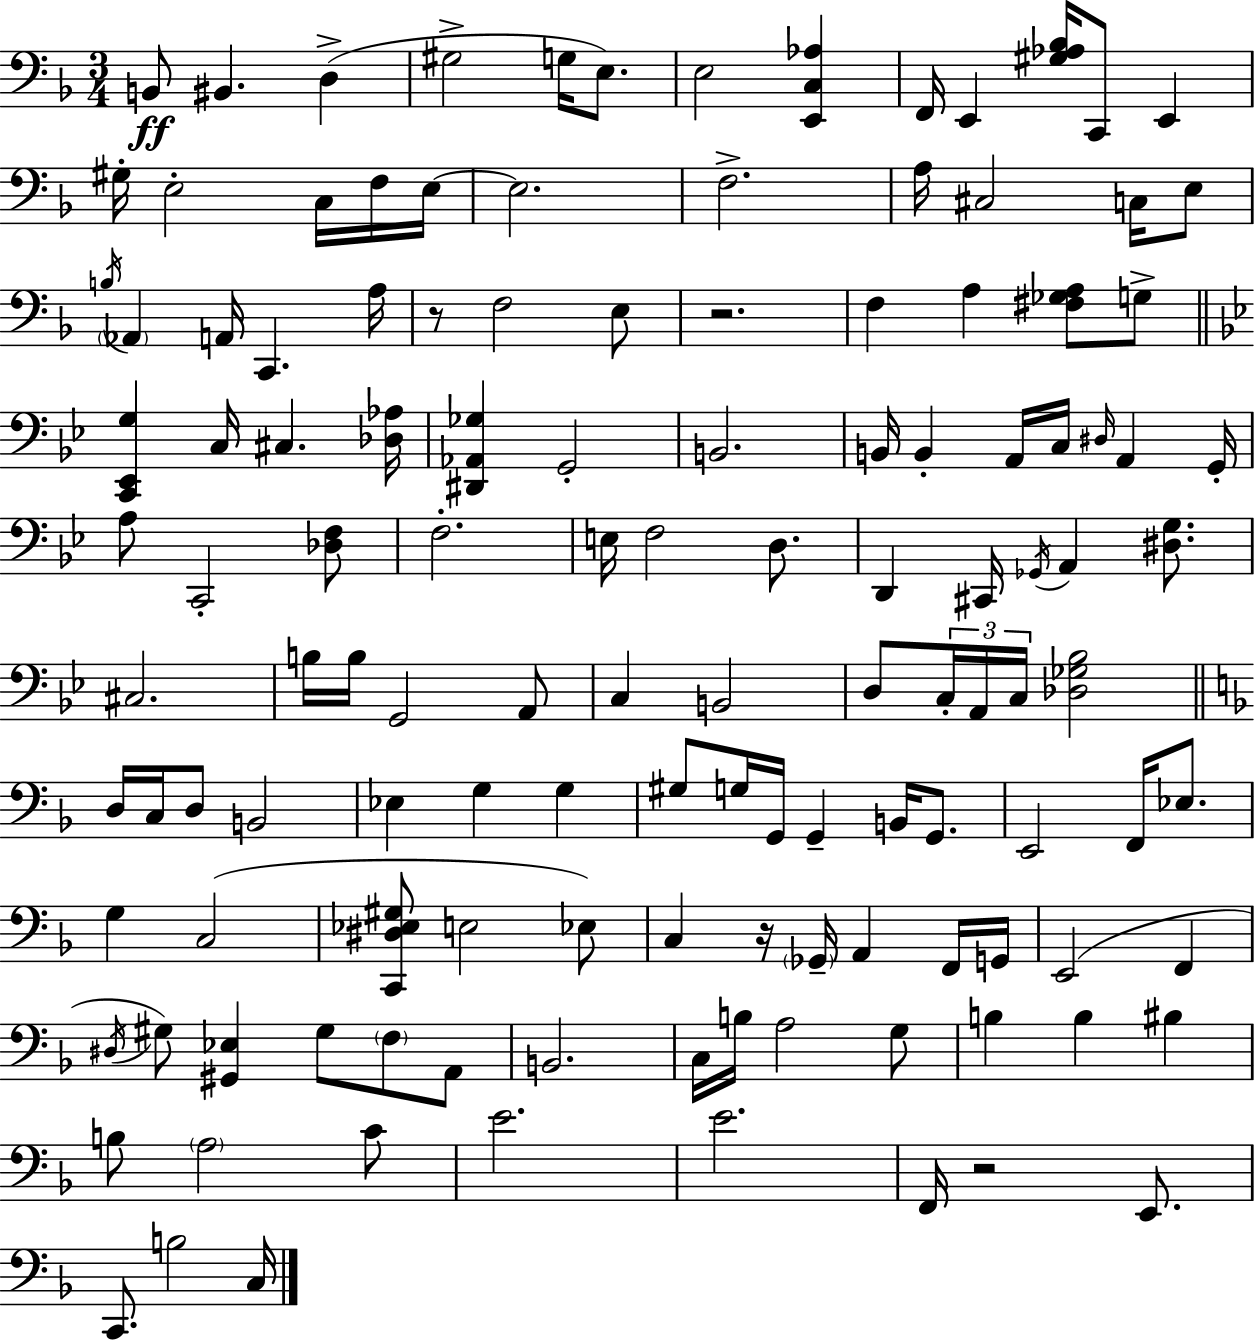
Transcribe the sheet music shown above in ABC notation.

X:1
T:
M:3/4
L:1/8
K:Dm clef=bass
!ff!=B,, ^B,,3 (!accent!D,2 | !accent!^G,4 =G,/2 E,3/2) | E,4 [E,,C,_A,]2 | F,,/2 E,,2 [^G,_A,B,]/2 C,, E,,2 |
.^G,/2 .E,4 C,/2 F,/2 E,/2- | E,6 | !accent!F,6 | A,/2 ^C,4 =C,/2 E, |
{/=B,/2} _A,,2 =A,,/2 C,,3 =A,/2 | z F,4 E, | z6 | F,2 A,2 [^F,_G,A,] !accent!=G, ||
K:Bb clef=bass
[C,,E,,G,]2 C,/2 ^C,3 [_D,_A,]/2 | [^D,,_A,,_G,]2 .=G,,4 | =B,,6 | =B,,/2 .=B,,2 A,,/2 C,/2 {^D,/2} A,,2 .G,,/2 |
A, .C,,4 [_D,F,] | .F,6 | =E,/2 F,4 D,3/2 | D,,2 ^C,,/2 {/_G,,/2} A,,2 [^D,=G,]3/2 |
^C,6 | =B,/2 =B,/2 G,,4 A,, | C,2 =B,,4 | D, (3.C,/2 A,,/2 C,/2 [_D,_G,B,]4 ||
K:Dm clef=bass
D,/2 C,/2 D, =B,,4 | _E,2 G,2 G,2 | ^G, =G,/2 =G,,/2 !tenuto!=G,,2 =B,,/2 =G,,3/2 | E,,4 F,,/2 _E,3/2 |
G,2 (C,4 | [C,,^D,_E,^G,] =E,4 _E,) | C,2 z/2 !tenuto!_G,,/2 A,,2 F,,/2 =G,,/2 | (E,,4 F,,2 |
{/^D,/2} ^G,) [^G,,_E,]2 ^G, F, A,, | =B,,6 | C,/2 =B,/2 A,4 G, | =B,2 =B,2 ^B,2 |
=B, A,4 C | E6 | E6 | F,,/2 z4 E,,3/2 |
C,,3/2 =B,4 C,/2 |]